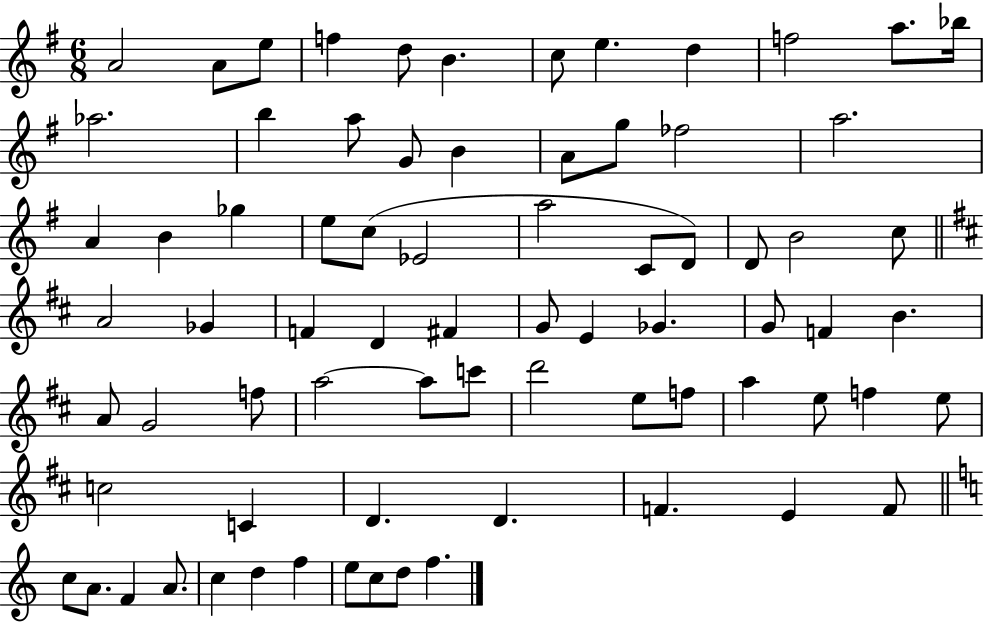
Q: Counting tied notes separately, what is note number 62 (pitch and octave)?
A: F4